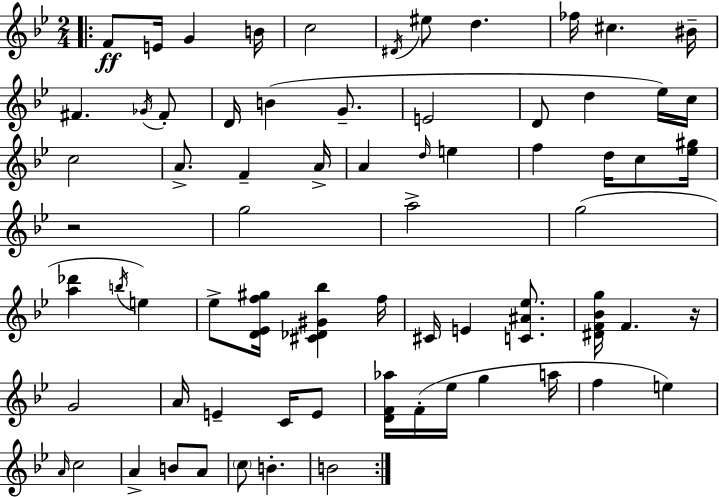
F4/e E4/s G4/q B4/s C5/h {D#4/s} E#5/e D5/q. Fb5/s C#5/q. B#4/s F#4/q. {Gb4/s} F#4/e D4/s B4/q G4/e. E4/h D4/e D5/q Eb5/s C5/s C5/h A4/e. F4/q A4/s A4/q {D5/s} E5/q F5/q D5/s C5/e [Eb5,G#5]/s R/h G5/h A5/h G5/h [A5,Db6]/q {B5/s} E5/q Eb5/e [D4,Eb4,F5,G#5]/s [C#4,Db4,G#4,Bb5]/q F5/s C#4/s E4/q [C4,A#4,Eb5]/e. [D#4,F4,Bb4,G5]/s F4/q. R/s G4/h A4/s E4/q C4/s E4/e [D4,F4,Ab5]/s F4/s Eb5/s G5/q A5/s F5/q E5/q {A4/s} C5/h A4/q B4/e A4/e C5/e B4/q. B4/h